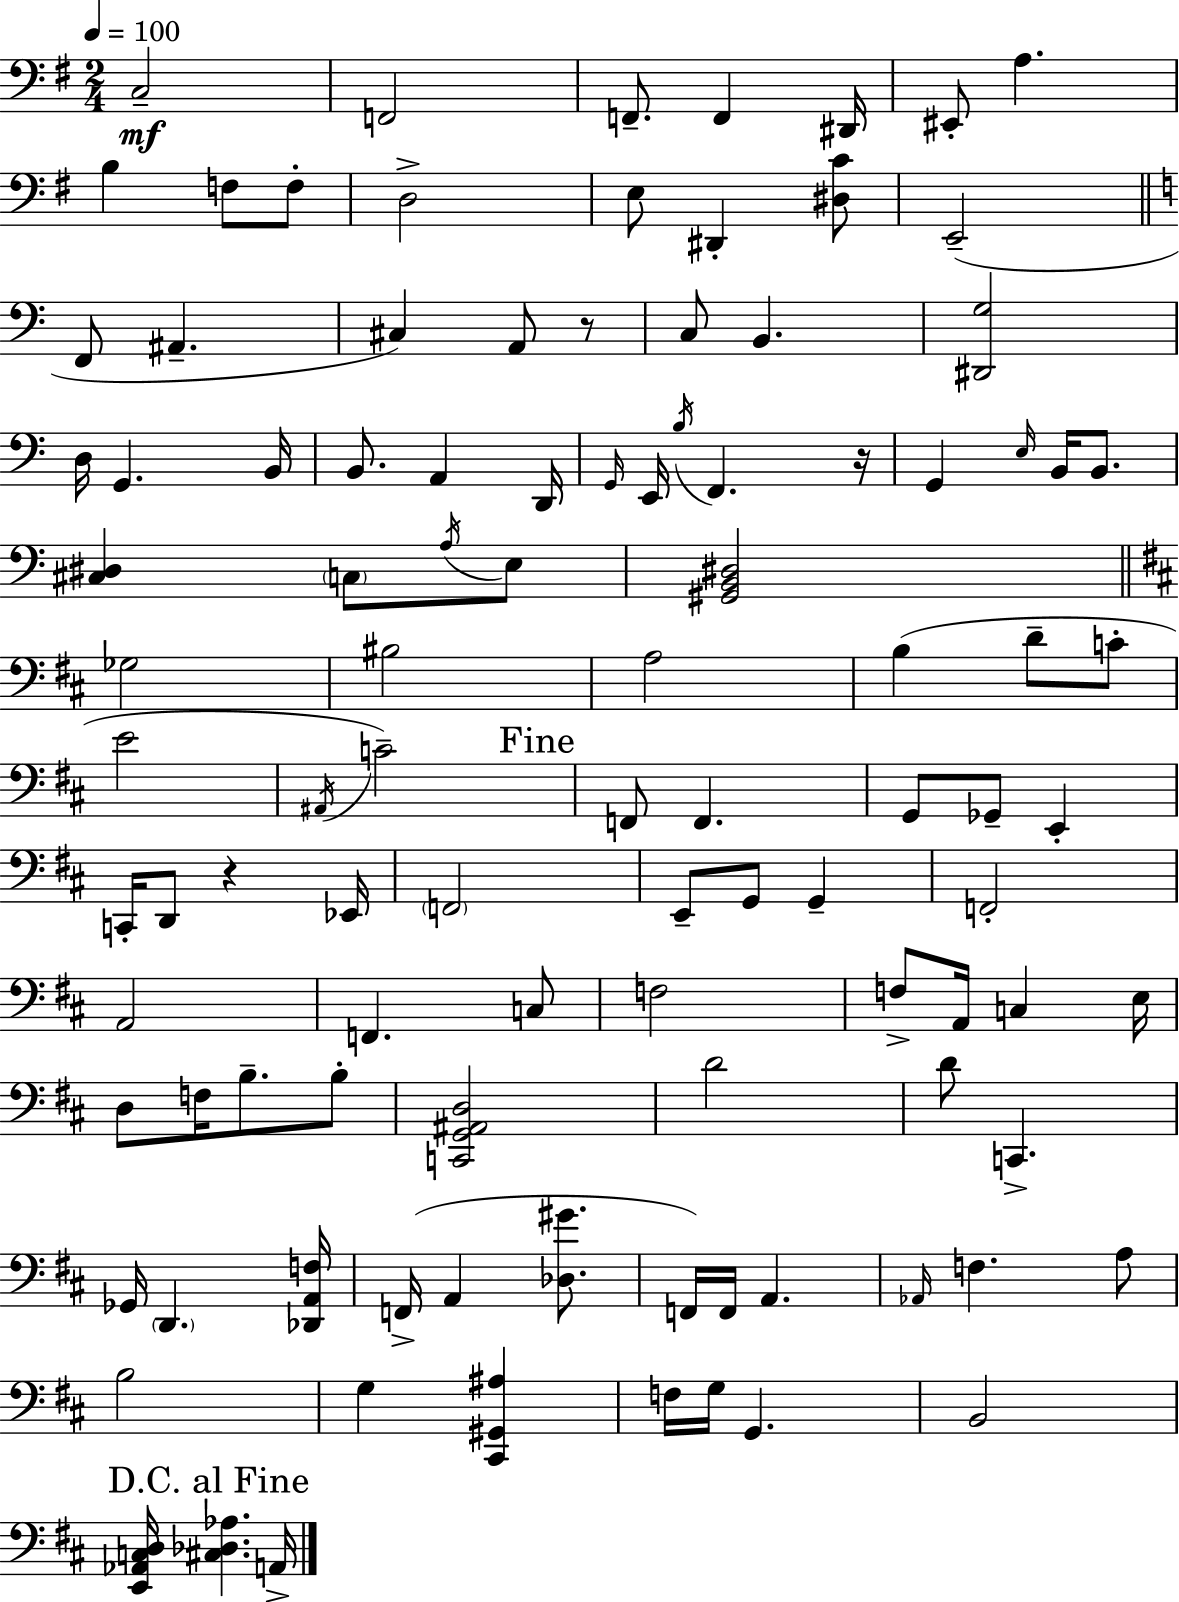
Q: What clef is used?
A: bass